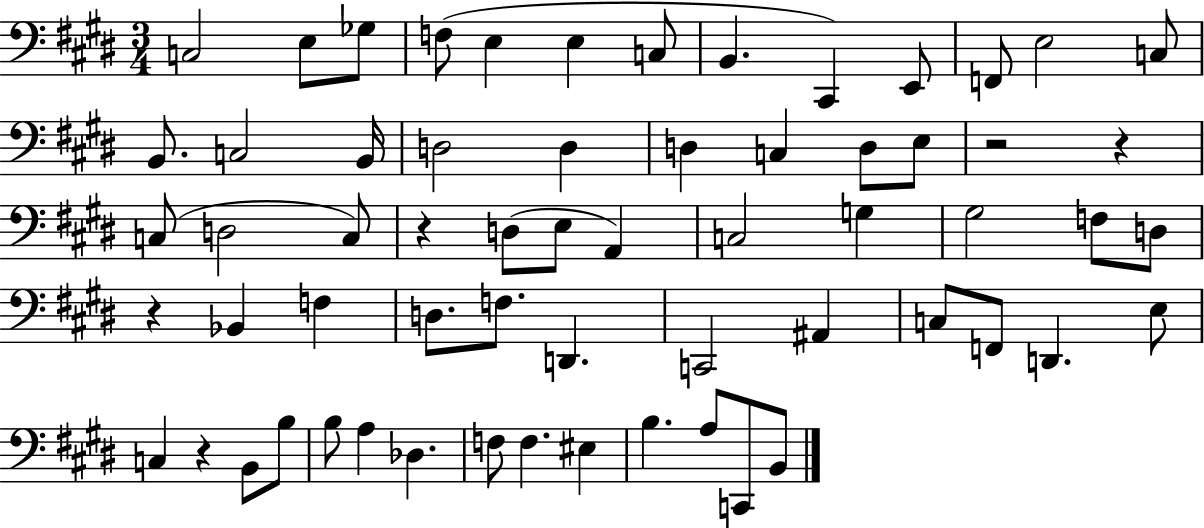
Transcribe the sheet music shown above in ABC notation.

X:1
T:
M:3/4
L:1/8
K:E clef=bass
=C,4 E, _G, | (=F, E,2 E,2 =C, | B,,3 C,,2) E,, | =F,, E,4 =C, |
B,,3/2 =C,4 B,,/2 | =D,4 =D,2 | =D,2 =C,2 =D, E, | z4 z2 |
(=C, =D,4 =C,) | z2 (=D, E, A,,2) | =C,4 =G,2 | G,4 =F, =D, |
z2 _B,,2 =F,2 | =D,3/2 =F,3/2 =D,,3 | =C,,4 ^A,,2 | =C, =F,, =D,,3 E, |
=C,2 z2 B,, B, | B, A,2 _D,3 | =F, =F,3 ^E,2 | B,3 A, =C,, B,, |]